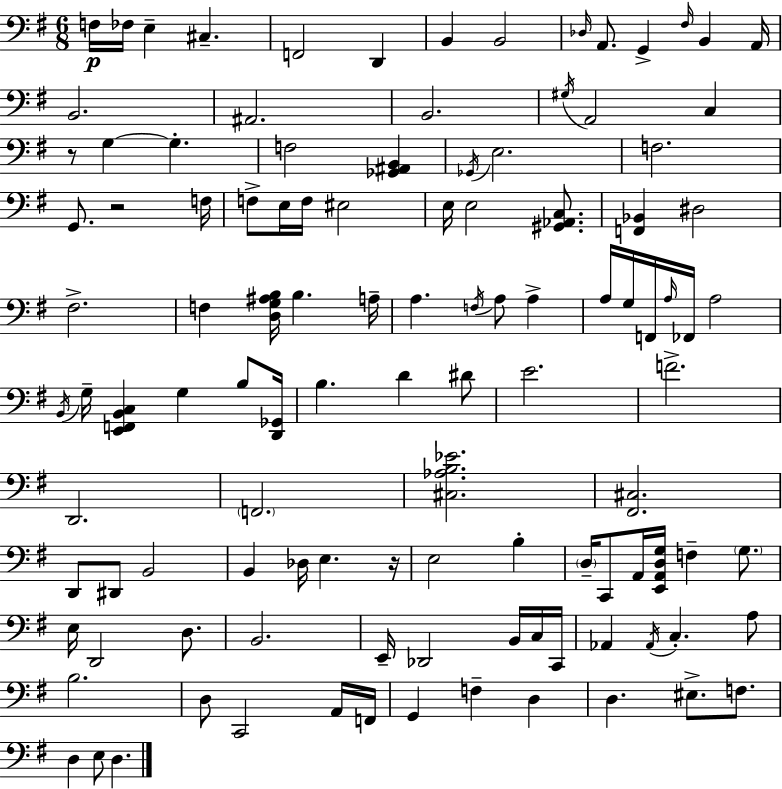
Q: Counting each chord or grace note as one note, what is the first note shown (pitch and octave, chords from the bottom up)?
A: F3